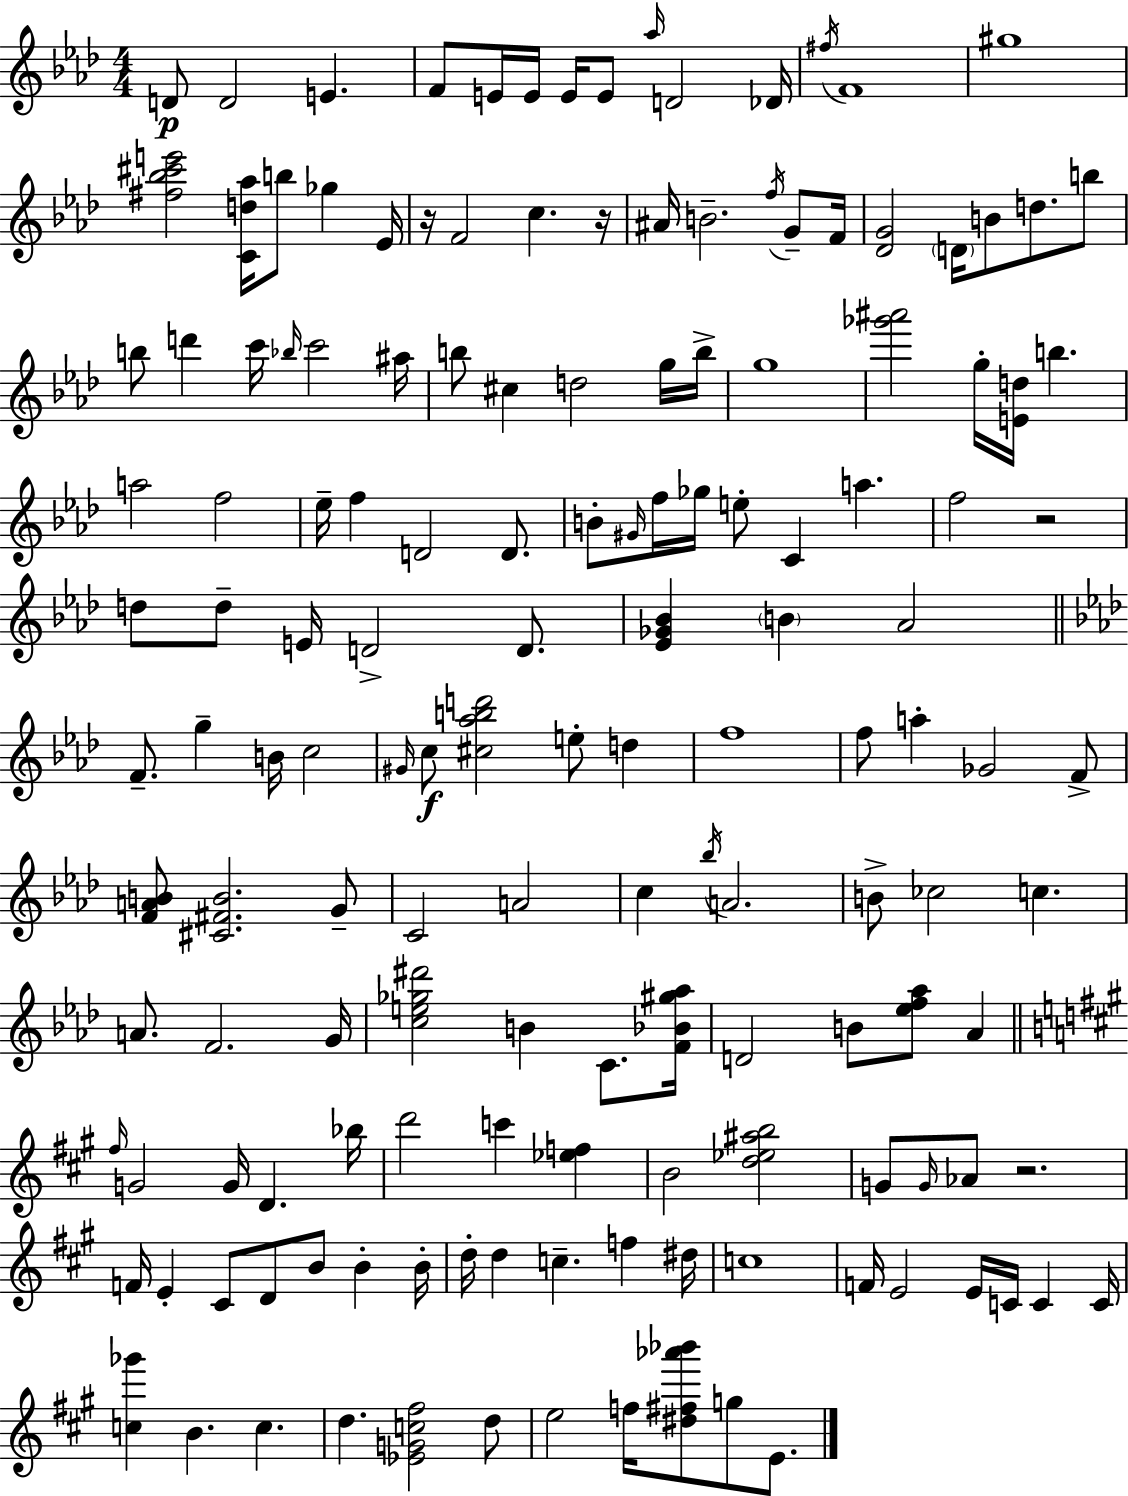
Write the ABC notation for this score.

X:1
T:
M:4/4
L:1/8
K:Ab
!p!=D =D4 =E3 | F =E/2 =E/2 =E/2 =E {a/2} =D4 _D/2 | {/^f/2} =F8 | ^g8 |
[^fb^c'=e']4 [=C=da]/2 =b _g2 _E/2 | z/2 F4 c3 z/2 | ^A/2 !tenuto!=B6 {/f/2} !tenuto!G F/2 | [DG]4 =D/2 =B =d3/2 =b |
=b =d'2 c'/2 {_b/2} c'4 ^a/2 | =b ^c2 =d4 g/2 !accent!=b/2 | g8 | [_g'^a']4 .=g/2 [=E=d]/2 =b3 |
=a4 f4 | !tenuto!e/2 f2 =D4 =D3/2 | .=B {^G/2} f/2 _g/2 .=e C2 =a3 | f4 z4 |
=d !tenuto!=d =E/2 !accent!=D4 =D3/2 | [E_GB]2 =B2 A4 ||
K:Ab
!tenuto!F3/2 !tenuto!g2 =B/2 c4 | {^G/2} !f!c [^ca=b=d']4 .=e =d2 | f8 | f .=a2 _G4 !accent!F |
[F=A=B] [^C^F=B]6 !tenuto!G | C4 =A4 | c2 {/b/2} =A6 | !accent!=B _c4 =c3 |
=A3/2 F6 G/2 | [c=e_g^d']4 =B2 C3/2 [F_B^ga]/2 | =D4 =B [efa] A2 ||
K:A
{f/2} =G4 =G/2 D3 _b/2 | d'4 =c'2 [_e=f]2 | B4 [d_e^ab]4 | =G {=G/2} _A z6 |
=F/2 .E2 C D B .B2 .B/2 | .d/2 d2 !tenuto!=c3 =f2 ^d/2 | =c8 | =F/2 E4 E/2 =C/2 =C2 =C/2 |
[=c_g']2 B3 =c3 | d3 [_E=G=cf]4 d | e4 =f/2 [^d^f_a'_b'] =g E3/2 |]